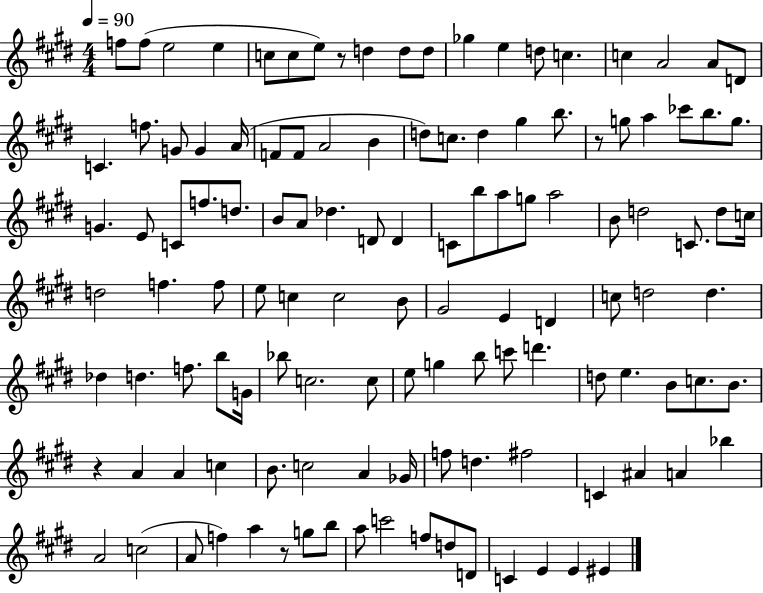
F5/e F5/e E5/h E5/q C5/e C5/e E5/e R/e D5/q D5/e D5/e Gb5/q E5/q D5/e C5/q. C5/q A4/h A4/e D4/e C4/q. F5/e. G4/e G4/q A4/s F4/e F4/e A4/h B4/q D5/e C5/e. D5/q G#5/q B5/e. R/e G5/e A5/q Cb6/e B5/e. G5/e. G4/q. E4/e C4/e F5/e. D5/e. B4/e A4/e Db5/q. D4/e D4/q C4/e B5/e A5/e G5/e A5/h B4/e D5/h C4/e. D5/e C5/s D5/h F5/q. F5/e E5/e C5/q C5/h B4/e G#4/h E4/q D4/q C5/e D5/h D5/q. Db5/q D5/q. F5/e. B5/e G4/s Bb5/e C5/h. C5/e E5/e G5/q B5/e C6/e D6/q. D5/e E5/q. B4/e C5/e. B4/e. R/q A4/q A4/q C5/q B4/e. C5/h A4/q Gb4/s F5/e D5/q. F#5/h C4/q A#4/q A4/q Bb5/q A4/h C5/h A4/e F5/q A5/q R/e G5/e B5/e A5/e C6/h F5/e D5/e D4/e C4/q E4/q E4/q E#4/q